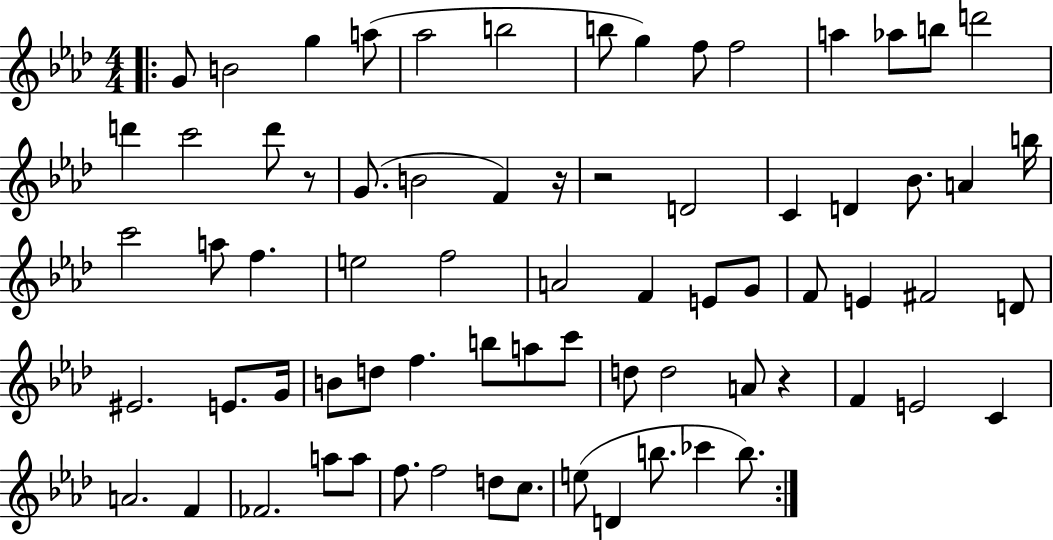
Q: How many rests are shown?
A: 4